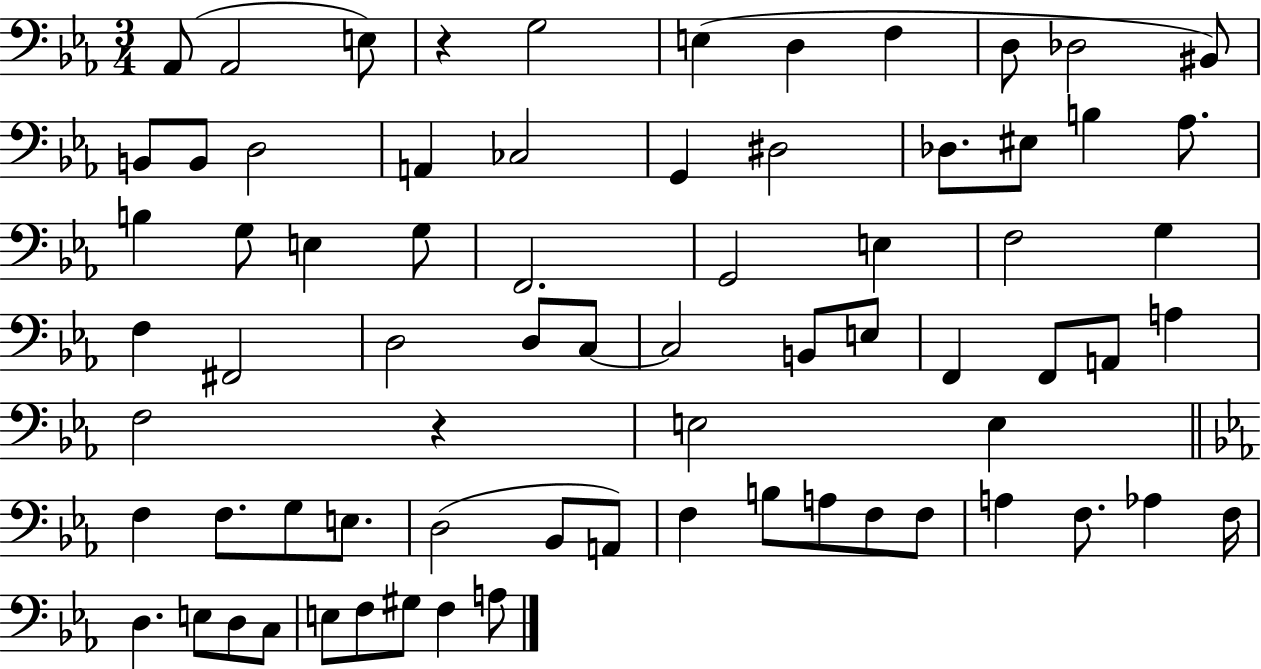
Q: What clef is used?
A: bass